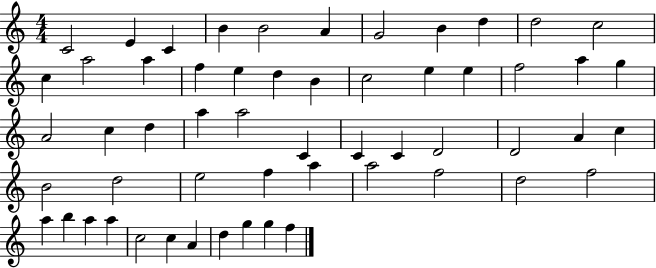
{
  \clef treble
  \numericTimeSignature
  \time 4/4
  \key c \major
  c'2 e'4 c'4 | b'4 b'2 a'4 | g'2 b'4 d''4 | d''2 c''2 | \break c''4 a''2 a''4 | f''4 e''4 d''4 b'4 | c''2 e''4 e''4 | f''2 a''4 g''4 | \break a'2 c''4 d''4 | a''4 a''2 c'4 | c'4 c'4 d'2 | d'2 a'4 c''4 | \break b'2 d''2 | e''2 f''4 a''4 | a''2 f''2 | d''2 f''2 | \break a''4 b''4 a''4 a''4 | c''2 c''4 a'4 | d''4 g''4 g''4 f''4 | \bar "|."
}